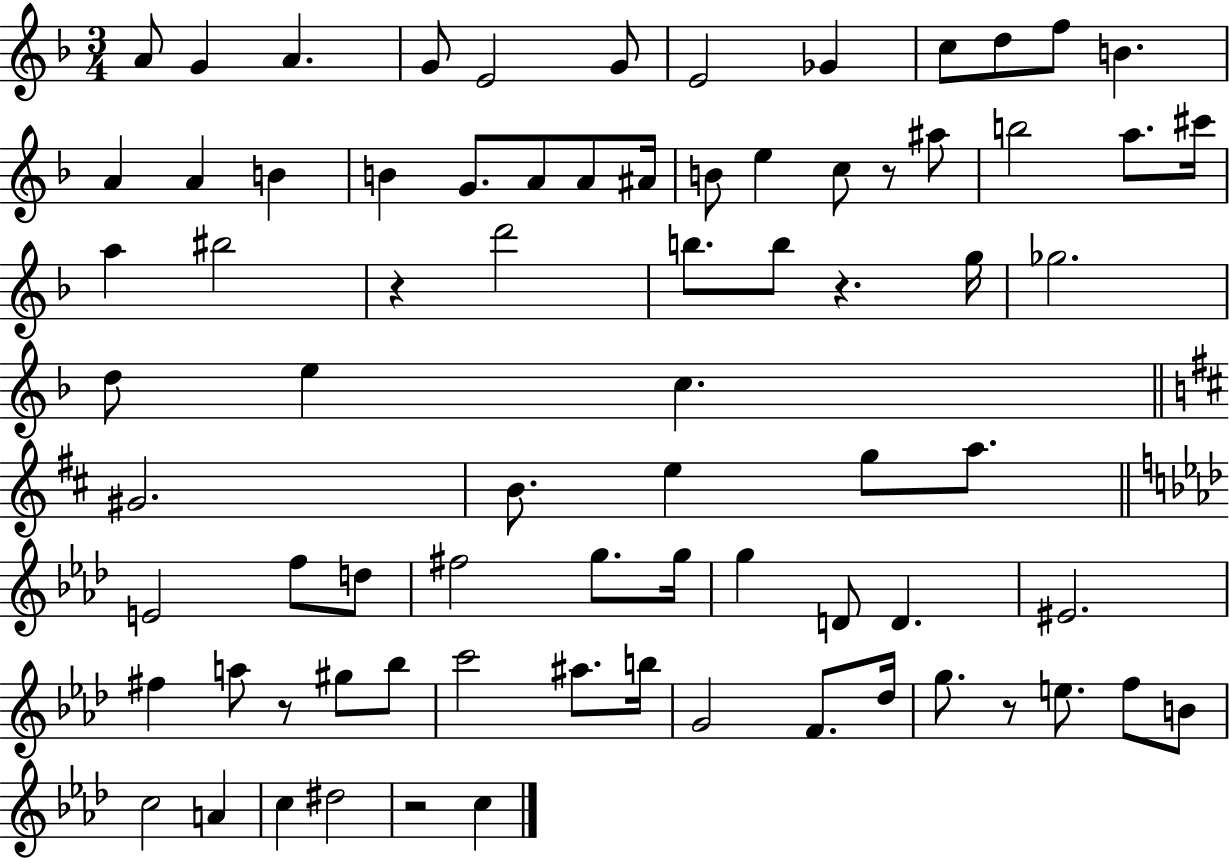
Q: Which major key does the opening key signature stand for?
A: F major